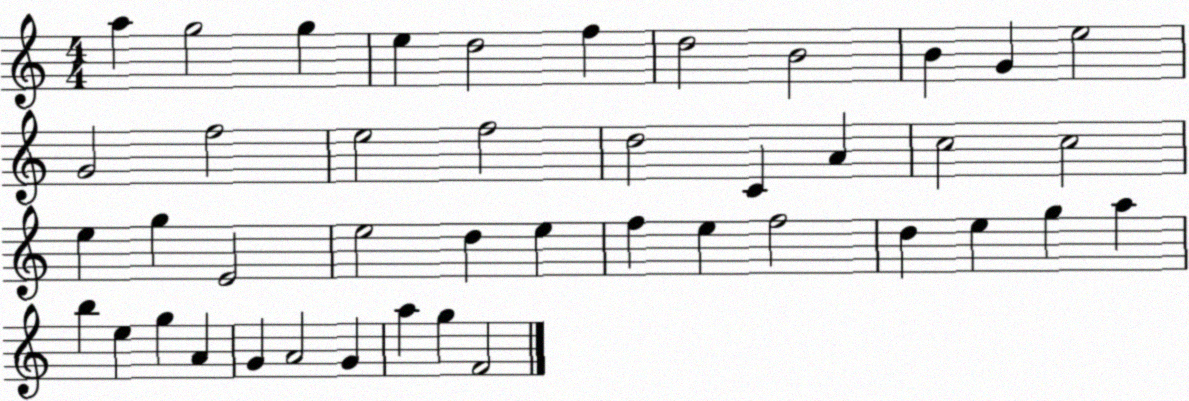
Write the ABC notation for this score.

X:1
T:
M:4/4
L:1/8
K:C
a2 g4 g2 | e2 d4 f2 | d4 B4 | B2 G2 e4 |
G4 f4 | e4 f4 | d4 C2 A2 | c4 c4 |
e2 g2 E4 | e4 d2 e2 | f2 e2 f4 | d2 e2 g2 a2 |
b2 e2 g2 A2 | G2 A4 G2 | a2 g2 F4 |]